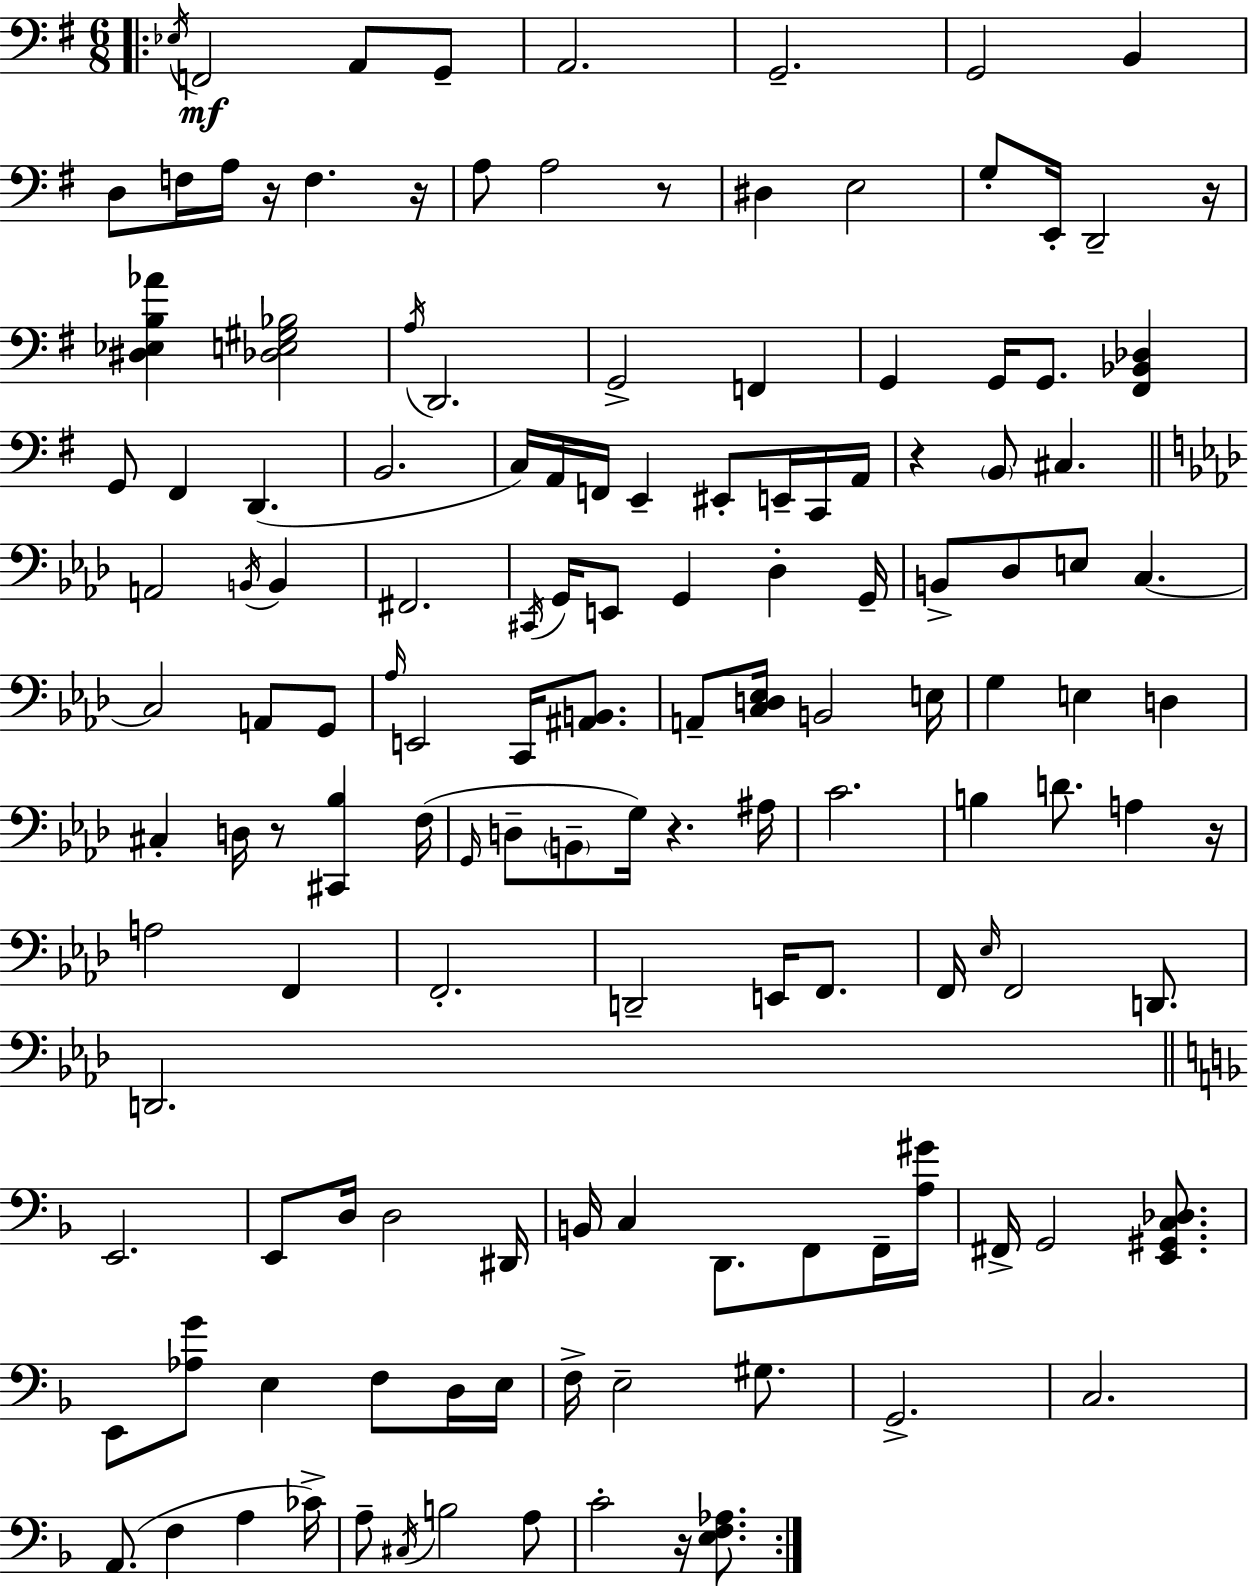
{
  \clef bass
  \numericTimeSignature
  \time 6/8
  \key g \major
  \repeat volta 2 { \bar ".|:" \acciaccatura { ees16 }\mf f,2 a,8 g,8-- | a,2. | g,2.-- | g,2 b,4 | \break d8 f16 a16 r16 f4. r16 | a8 a2 r8 | dis4 e2 | g8-. e,16-. d,2-- r16 | \break <dis ees b aes'>4 <des e gis bes>2 | \acciaccatura { a16 } d,2. | g,2-> f,4 | g,4 g,16 g,8. <fis, bes, des>4 | \break g,8 fis,4 d,4.( | b,2. | c16) a,16 f,16 e,4-- eis,8-. e,16-- c,16 a,16 | r4 \parenthesize b,8 cis4. | \break \bar "||" \break \key f \minor a,2 \acciaccatura { b,16 } b,4 | fis,2. | \acciaccatura { cis,16 } g,16 e,8 g,4 des4-. g,16-- | b,8-> des8 e8 c4.~ | \break c2 a,8 g,8 | \grace { aes16 } e,2 c,16 <ais, b,>8. | a,8-- <c d ees>16 b,2 e16 | g4 e4 d4 | \break cis4-. d16 r8 <cis, bes>4 f16( | \grace { g,16 } d8-- \parenthesize b,8-- g16) r4. ais16 | c'2. | b4 d'8. a4 r16 | \break a2 f,4 | f,2.-. | d,2-- e,16 f,8. | f,16 \grace { ees16 } f,2 d,8. | \break d,2. | \bar "||" \break \key d \minor e,2. | e,8 d16 d2 dis,16 | b,16 c4 d,8. f,8 f,16-- <a gis'>16 | fis,16-> g,2 <e, gis, c des>8. | \break e,8 <aes g'>8 e4 f8 d16 e16 | f16-> e2-- gis8. | g,2.-> | c2. | \break a,8.( f4 a4 ces'16->) | a8-- \acciaccatura { cis16 } b2 a8 | c'2-. r16 <e f aes>8. | }
}